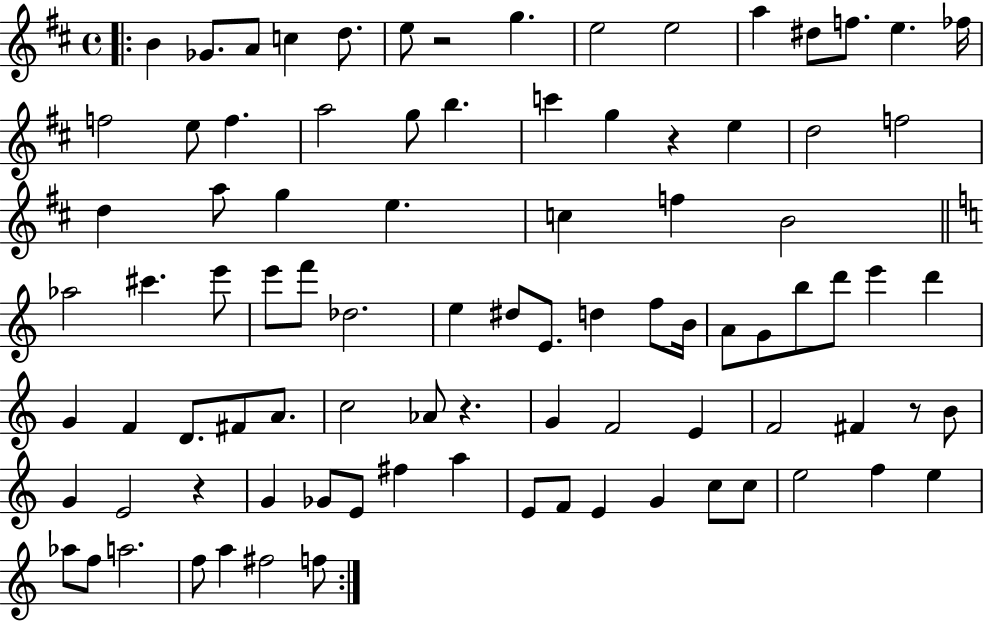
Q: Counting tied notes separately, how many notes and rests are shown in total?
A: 91